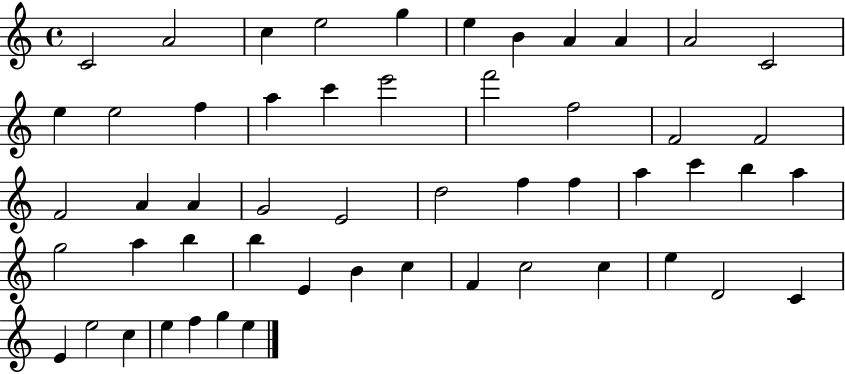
X:1
T:
M:C
L:1/8
K:C
C4 A4 | c2 e4 g2 | e2 B2 A2 A2 | A4 C4 |
e2 e4 f2 | a2 c'2 e'4 | f'4 f4 | F4 F4 |
F4 A2 A2 | G4 E4 | d4 f2 f2 | a2 c'2 b2 a2 |
g4 a2 b2 | b2 E2 B2 c2 | F2 c4 c2 | e2 D4 C2 |
E2 e4 c2 | e2 f2 g2 e2 |]